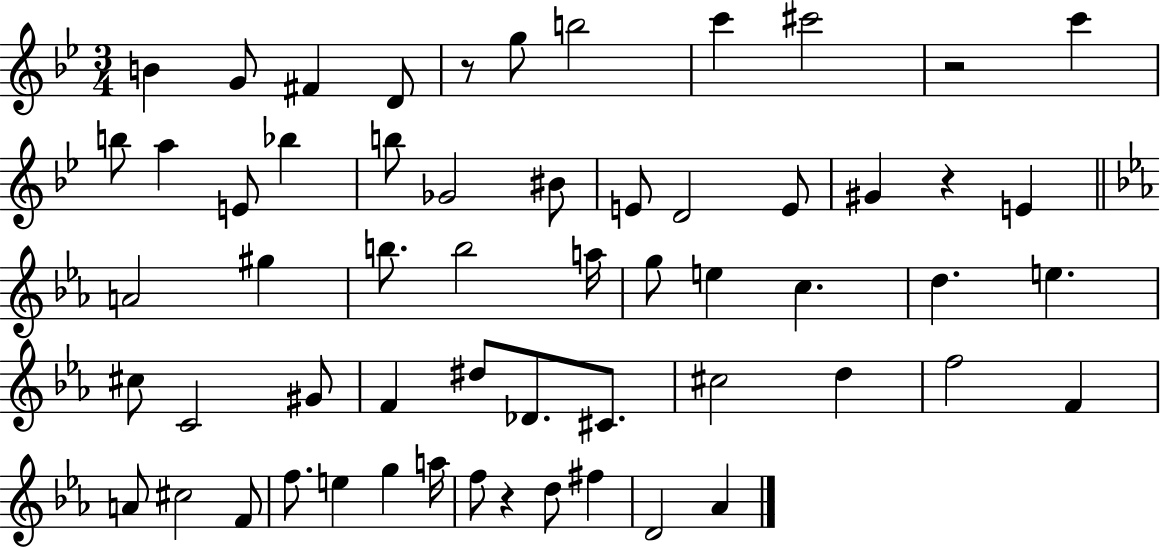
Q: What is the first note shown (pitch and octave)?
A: B4